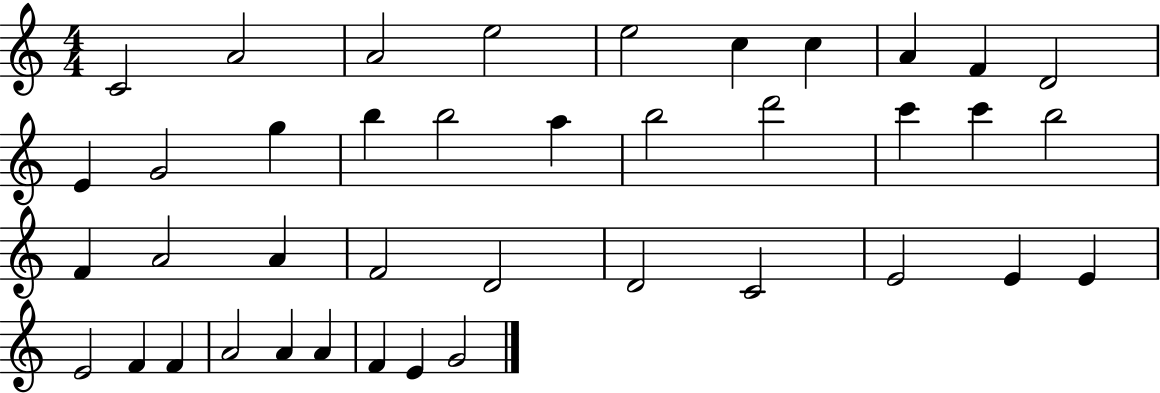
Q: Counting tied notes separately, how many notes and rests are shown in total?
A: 40